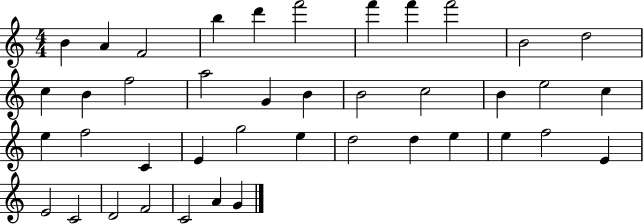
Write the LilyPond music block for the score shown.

{
  \clef treble
  \numericTimeSignature
  \time 4/4
  \key c \major
  b'4 a'4 f'2 | b''4 d'''4 f'''2 | f'''4 f'''4 f'''2 | b'2 d''2 | \break c''4 b'4 f''2 | a''2 g'4 b'4 | b'2 c''2 | b'4 e''2 c''4 | \break e''4 f''2 c'4 | e'4 g''2 e''4 | d''2 d''4 e''4 | e''4 f''2 e'4 | \break e'2 c'2 | d'2 f'2 | c'2 a'4 g'4 | \bar "|."
}